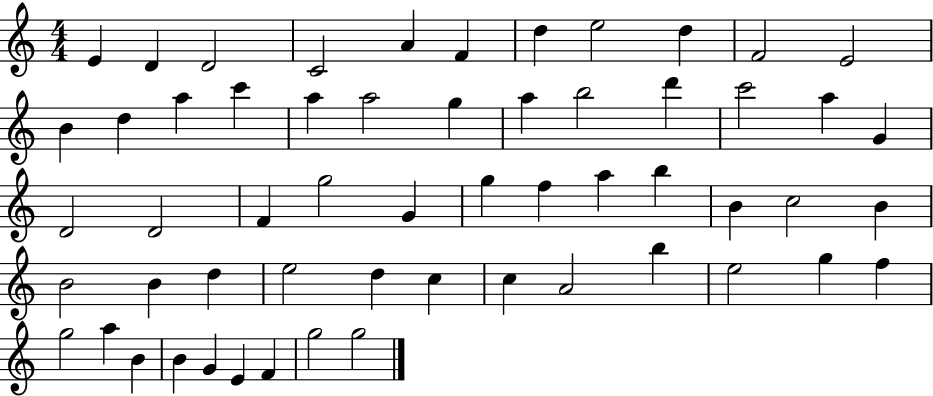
{
  \clef treble
  \numericTimeSignature
  \time 4/4
  \key c \major
  e'4 d'4 d'2 | c'2 a'4 f'4 | d''4 e''2 d''4 | f'2 e'2 | \break b'4 d''4 a''4 c'''4 | a''4 a''2 g''4 | a''4 b''2 d'''4 | c'''2 a''4 g'4 | \break d'2 d'2 | f'4 g''2 g'4 | g''4 f''4 a''4 b''4 | b'4 c''2 b'4 | \break b'2 b'4 d''4 | e''2 d''4 c''4 | c''4 a'2 b''4 | e''2 g''4 f''4 | \break g''2 a''4 b'4 | b'4 g'4 e'4 f'4 | g''2 g''2 | \bar "|."
}